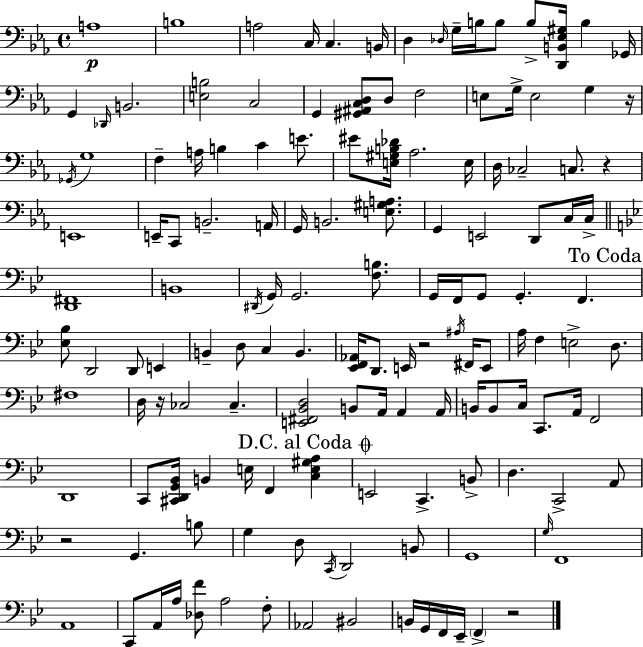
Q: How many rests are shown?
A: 6